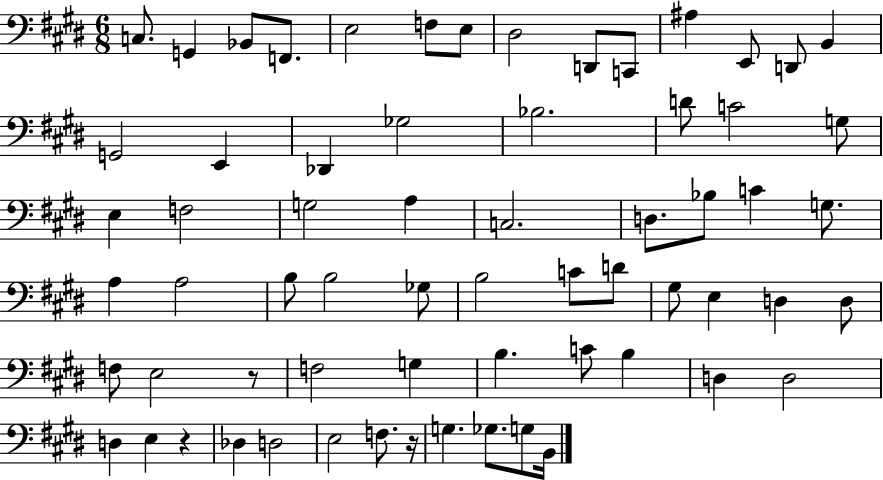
C3/e. G2/q Bb2/e F2/e. E3/h F3/e E3/e D#3/h D2/e C2/e A#3/q E2/e D2/e B2/q G2/h E2/q Db2/q Gb3/h Bb3/h. D4/e C4/h G3/e E3/q F3/h G3/h A3/q C3/h. D3/e. Bb3/e C4/q G3/e. A3/q A3/h B3/e B3/h Gb3/e B3/h C4/e D4/e G#3/e E3/q D3/q D3/e F3/e E3/h R/e F3/h G3/q B3/q. C4/e B3/q D3/q D3/h D3/q E3/q R/q Db3/q D3/h E3/h F3/e. R/s G3/q. Gb3/e. G3/e B2/s